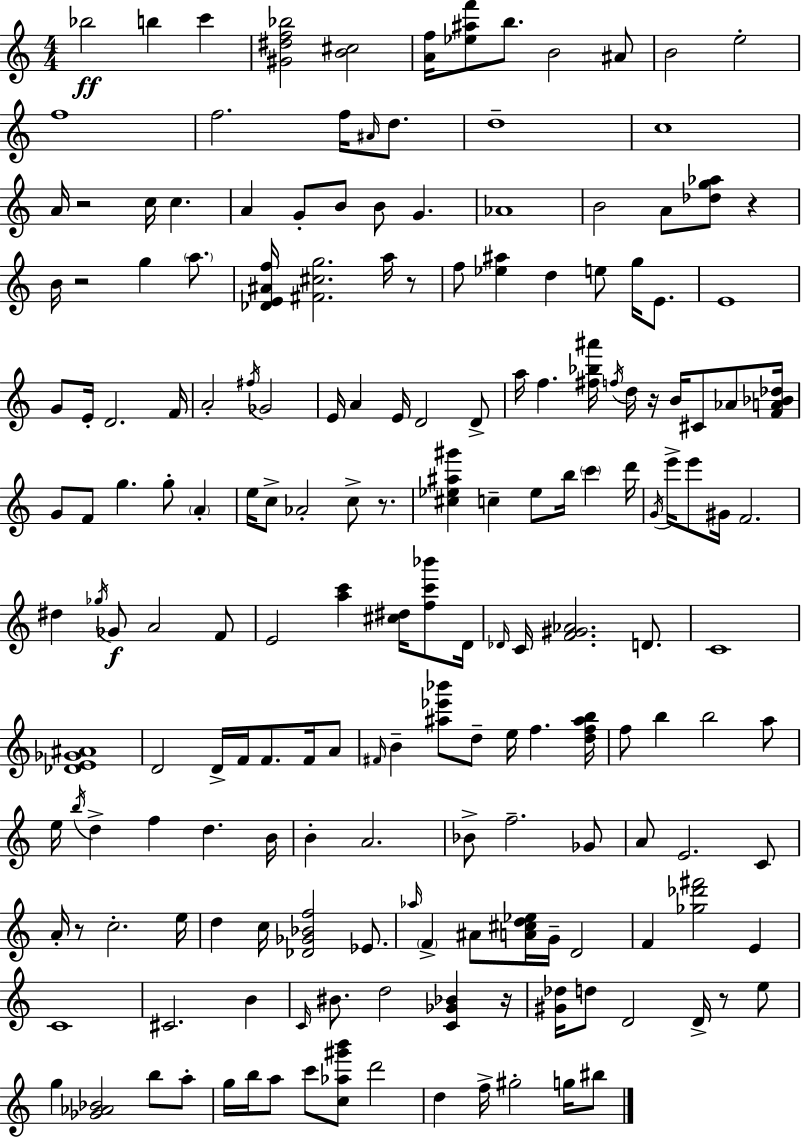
X:1
T:
M:4/4
L:1/8
K:Am
!ff!_b4 =b2 c'2 | [^G^df_b]4 [=B^c]4 | [Af]/2 [_e^af'] b3/2 B4 ^A | B4 .e4 |
f8 | f6 f/2 {^A/2} d3/2 | !tenuto!d8 | c8 |
A/2 z4 c/2 c3 | A2 .G B B G3 | _A8 | B4 A [_dg_a] z2 |
B/2 z4 g2 a3/2 | [_DE^Af]/2 [^F^cg]6 =a/2 z | f [_e^a]2 d2 =e g/2 =E3/2 | E8 |
G .E/2 D6 F/2 | .A4 {/^f/2} _G4 | E/2 A2 E/2 D4 !accent!D | a/2 f3 [^f_b^a']/2 {/=f/2} d/2 z/2 =B/2 ^C _A [=F=A_B_d]/2 |
G F g3 .g .A2 | e/2 !accent!c ._A4 !accent!c z3/2 | [^c_e^a^g']2 !tenuto!=c2 _e b/2 =c'2 d'/2 | {/G/2} !accent!e'/2 e' ^G/2 F6 |
^d2 {/_g/2} !f!_G A4 F | E4 [ac']2 [^c^d]/2 [f=c'_b'] =D/2 | {_D/2} C/2 [F^G_A]6 =D3/2 | C8 |
[_DE_G^A]8 | D4 !accent!D/2 F/2 F3/2 F/2 A | {^F/2} !tenuto!B2 [^a_e'_b'] !tenuto!d =e/2 =f3 [d=f^a=b]/2 | f b2 b4 a |
e/2 {/b/2} !accent!d2 f2 d3 B/2 | .B2 A6 | !accent!_B !tenuto!f6 _G | A E6 C |
.A/2 z .c6 e/2 | d2 c/2 [_D_G_Bf]4 _E3/2 | {_a/2} !accent!F2 ^A [=A^cd_e]/2 !tenuto!G/2 D4 | F2 [_g_d'^f']4 E2 |
C8 | ^C6 B2 | {C/2} ^B3/2 d4 [C_G_B]2 z/2 | [^G_d]/2 =d =D4 !accent!=D/2 z e |
g2 [_G_A_B]4 =b .=a | g/2 b/2 a c' [c_a^g'b'] d'4 | d2 !accent!f/2 .^g4 =g/2 ^b |]